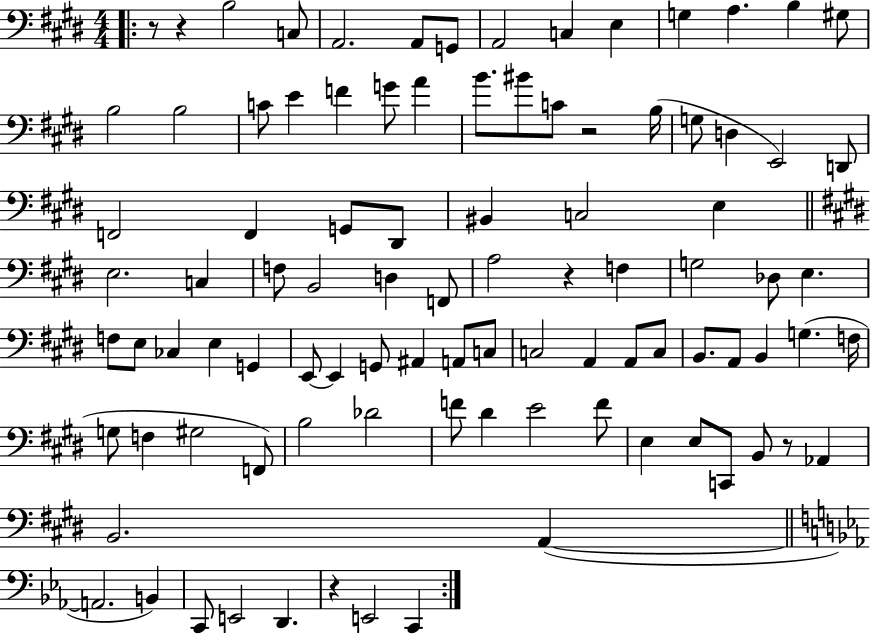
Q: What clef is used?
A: bass